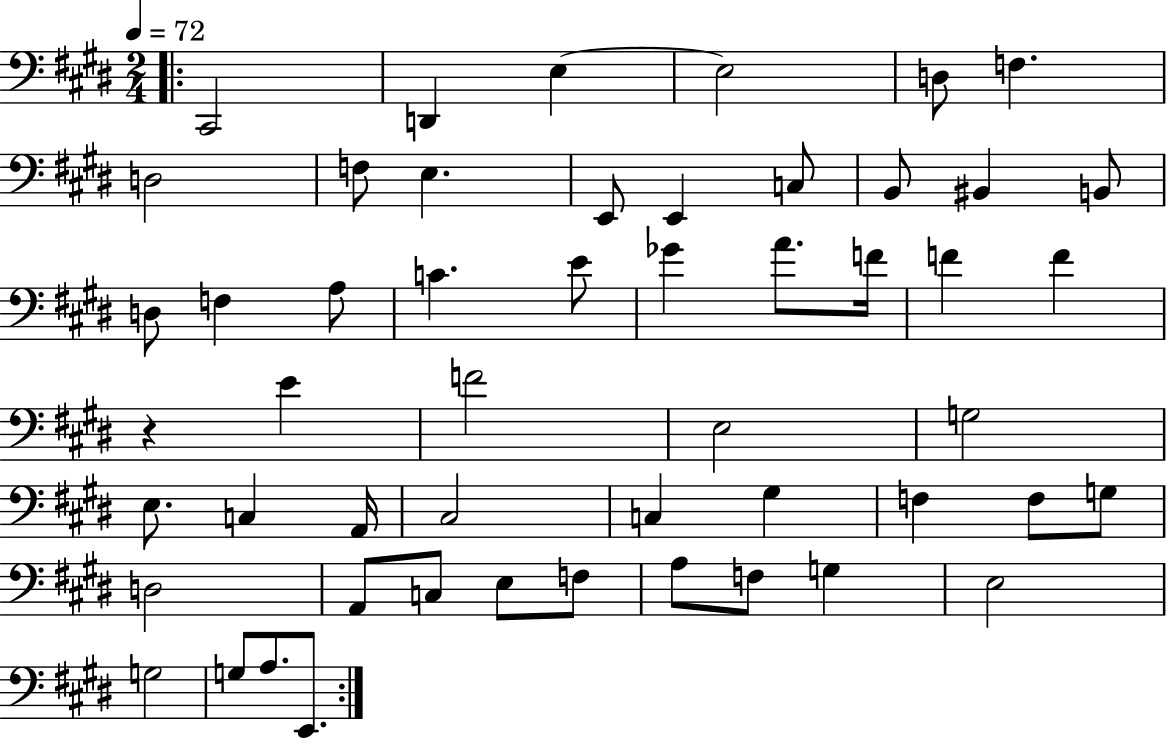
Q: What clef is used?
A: bass